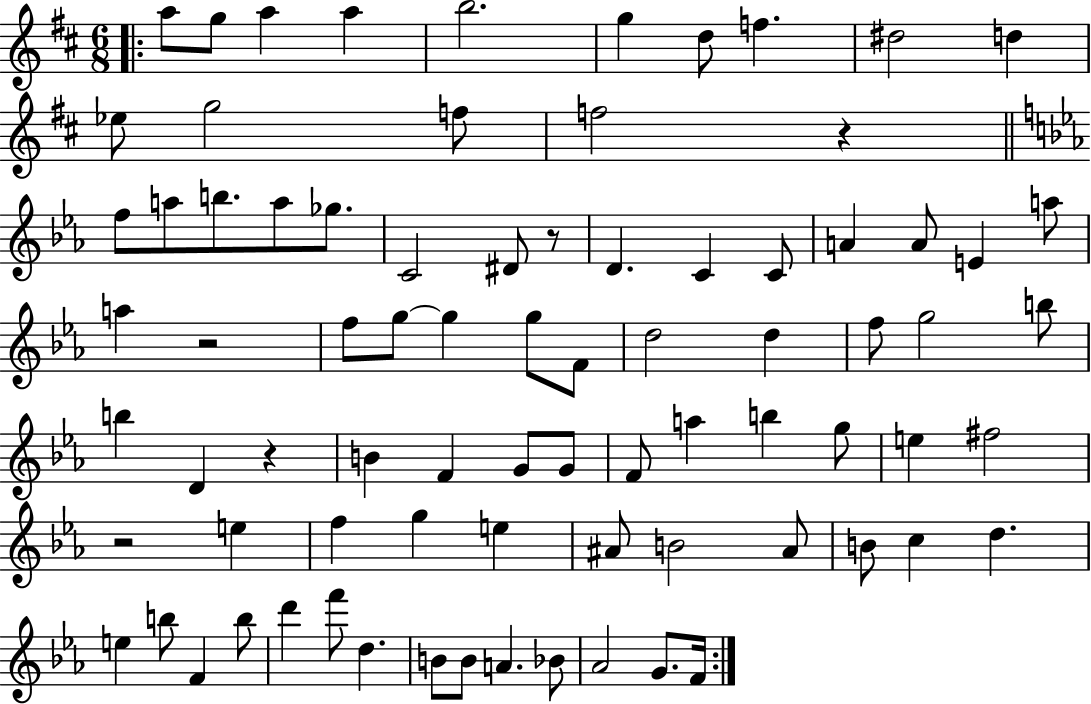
A5/e G5/e A5/q A5/q B5/h. G5/q D5/e F5/q. D#5/h D5/q Eb5/e G5/h F5/e F5/h R/q F5/e A5/e B5/e. A5/e Gb5/e. C4/h D#4/e R/e D4/q. C4/q C4/e A4/q A4/e E4/q A5/e A5/q R/h F5/e G5/e G5/q G5/e F4/e D5/h D5/q F5/e G5/h B5/e B5/q D4/q R/q B4/q F4/q G4/e G4/e F4/e A5/q B5/q G5/e E5/q F#5/h R/h E5/q F5/q G5/q E5/q A#4/e B4/h A#4/e B4/e C5/q D5/q. E5/q B5/e F4/q B5/e D6/q F6/e D5/q. B4/e B4/e A4/q. Bb4/e Ab4/h G4/e. F4/s